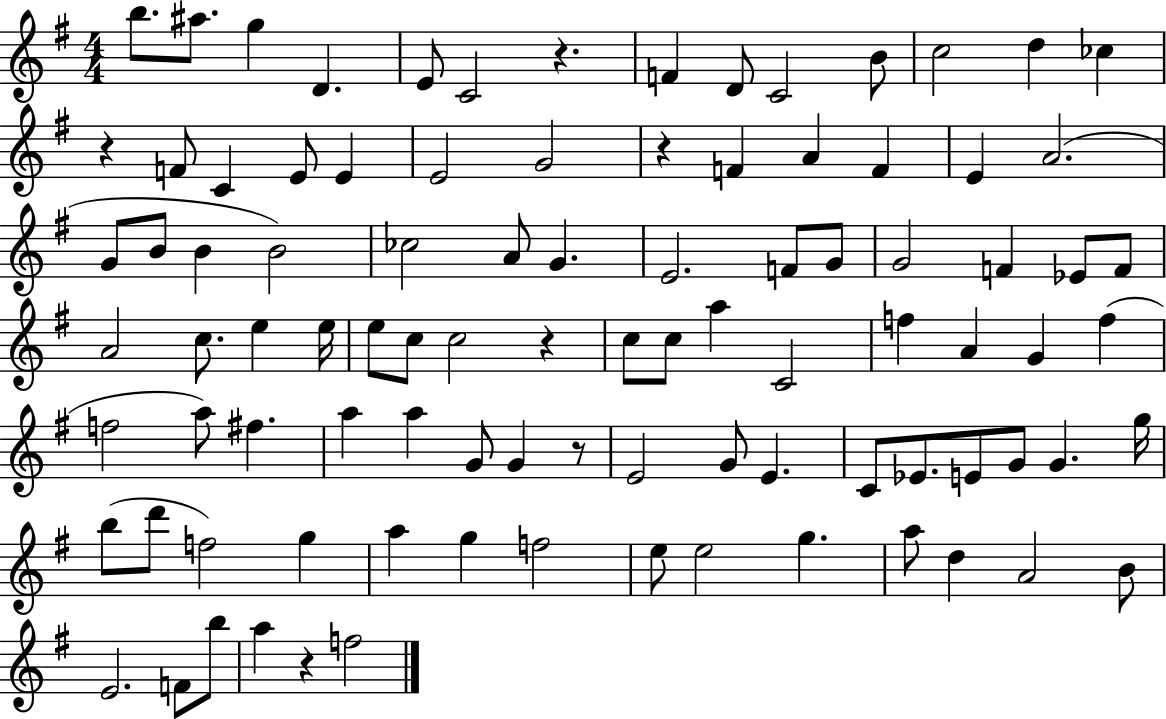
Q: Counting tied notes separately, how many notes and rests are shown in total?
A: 94